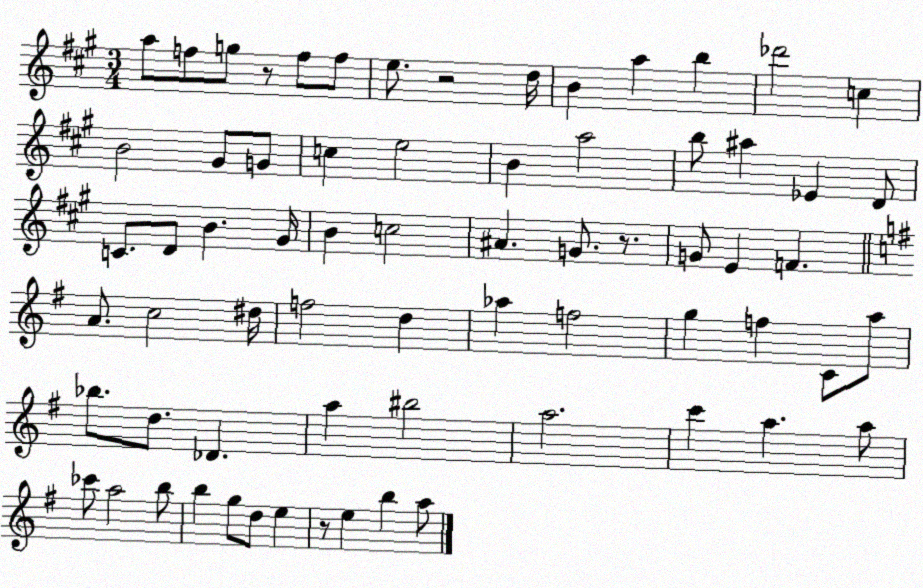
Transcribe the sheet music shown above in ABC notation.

X:1
T:
M:3/4
L:1/8
K:A
a =f =g z =f =f | e3/2 z4 d/2 | B2 a2 b2 | _d'4 =c2 |
B4 G =G | =c2 e4 | B2 a4 | b ^a2 _E2 D |
=C3/2 D B3 G/2 | B2 =c4 | ^A3 =G3/2 z3/2 | =G E2 =F3 ||
K:G
A3/2 c4 ^d/2 | =f4 d2 | _a2 =f4 | g2 =f2 C a |
_b3/2 d3/2 _D3 | a2 ^b4 | a6 | c'2 a3 a |
_c' a4 b | b2 g d e2 | z e2 b2 a |]